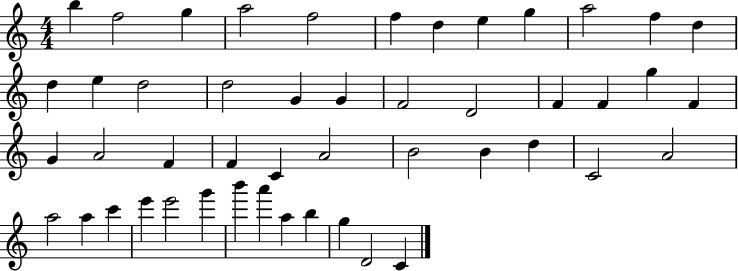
B5/q F5/h G5/q A5/h F5/h F5/q D5/q E5/q G5/q A5/h F5/q D5/q D5/q E5/q D5/h D5/h G4/q G4/q F4/h D4/h F4/q F4/q G5/q F4/q G4/q A4/h F4/q F4/q C4/q A4/h B4/h B4/q D5/q C4/h A4/h A5/h A5/q C6/q E6/q E6/h G6/q B6/q A6/q A5/q B5/q G5/q D4/h C4/q